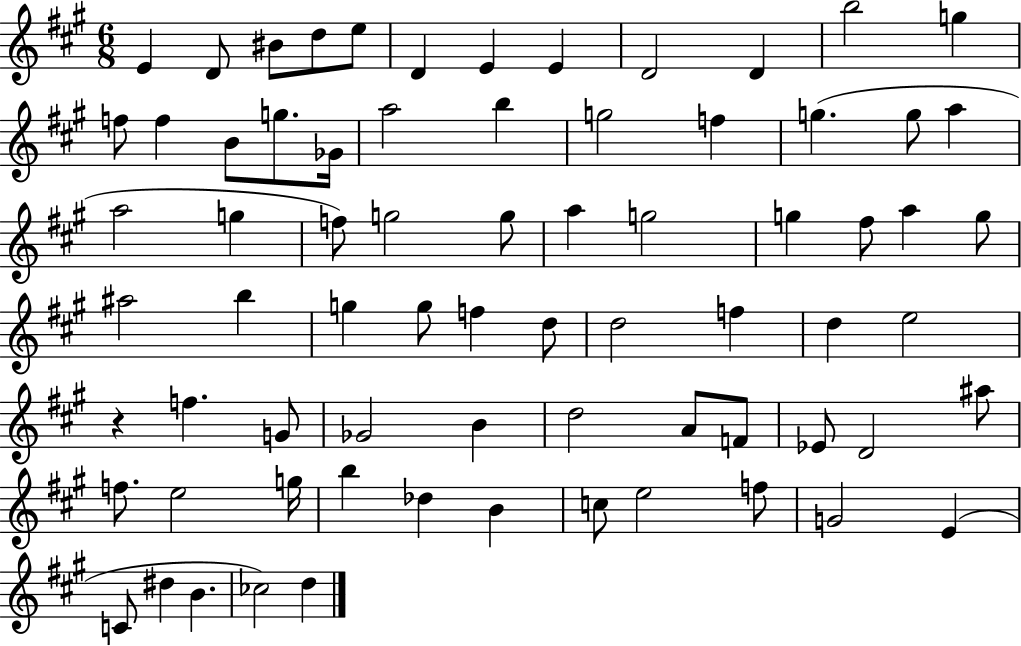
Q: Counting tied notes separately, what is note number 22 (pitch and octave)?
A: G5